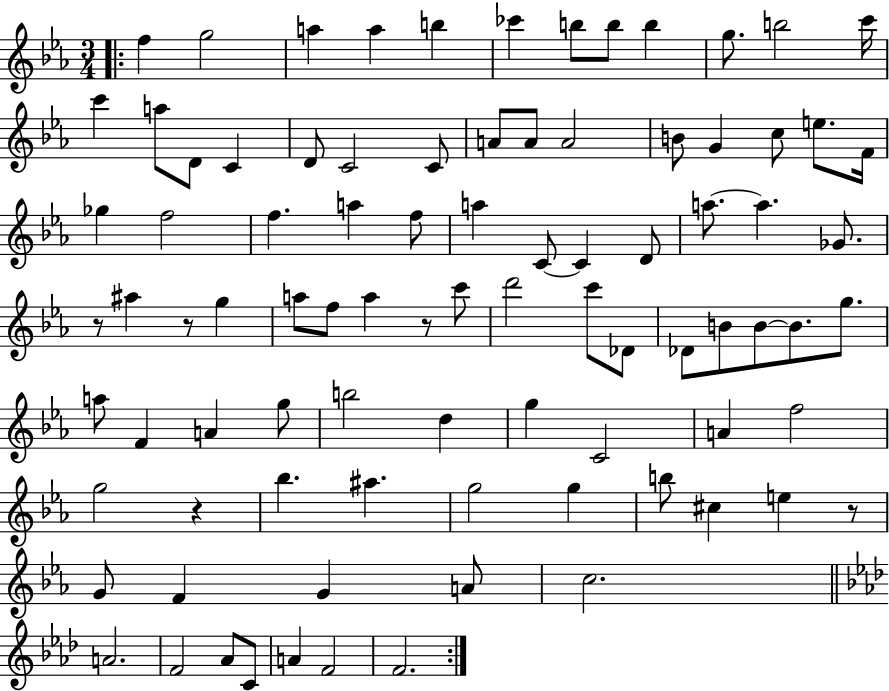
F5/q G5/h A5/q A5/q B5/q Cb6/q B5/e B5/e B5/q G5/e. B5/h C6/s C6/q A5/e D4/e C4/q D4/e C4/h C4/e A4/e A4/e A4/h B4/e G4/q C5/e E5/e. F4/s Gb5/q F5/h F5/q. A5/q F5/e A5/q C4/e C4/q D4/e A5/e. A5/q. Gb4/e. R/e A#5/q R/e G5/q A5/e F5/e A5/q R/e C6/e D6/h C6/e Db4/e Db4/e B4/e B4/e B4/e. G5/e. A5/e F4/q A4/q G5/e B5/h D5/q G5/q C4/h A4/q F5/h G5/h R/q Bb5/q. A#5/q. G5/h G5/q B5/e C#5/q E5/q R/e G4/e F4/q G4/q A4/e C5/h. A4/h. F4/h Ab4/e C4/e A4/q F4/h F4/h.